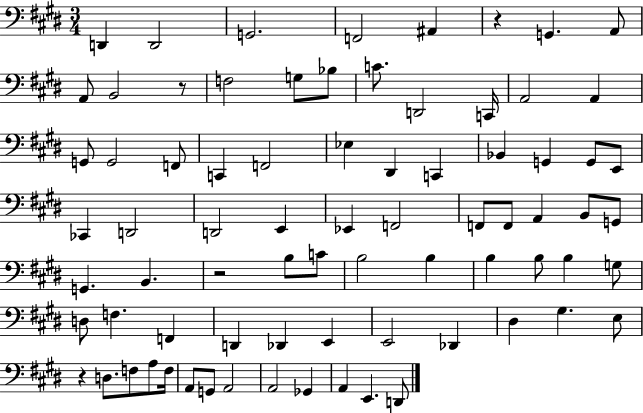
X:1
T:
M:3/4
L:1/8
K:E clef=bass
=D,,2 =D,,4 | =G,,6 | =F,,4 ^A,,2 | z2 =G,,3 A,, |
A,, B,,4 z | =F,4 =G, _B, | =C3/2 =D,,4 =C,,/2 | A,,4 A,,2 |
=G,, =G,,4 =F,, | =C,,2 =F,,4 | _E,2 D,,2 =C,,2 | _B,,2 =G,,2 =G,, E,, |
_C,,2 =D,,4 | =D,,4 E,,2 | _E,,2 =F,,4 | =F,, =F,, A,,2 B,, =G,, |
=G,,3 B,,3 | z4 B, =C | B,4 B,2 | B,2 B, B,2 =G, |
=D, =F,3 =F,,2 | =D,,2 _D,,2 E,,2 | E,,4 _D,,2 | D,2 G,3 E, |
z2 =D,3/2 =F, A, =F,/2 | A,, =G,, A,,4 | A,,4 _G,,2 | A,,2 E,,3 =D,, |]